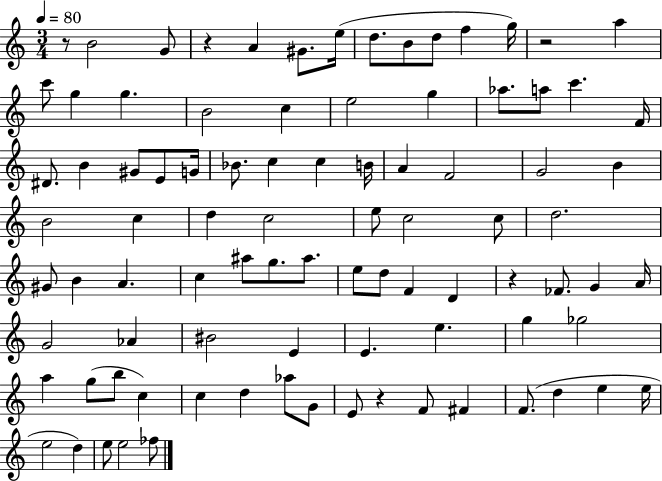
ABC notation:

X:1
T:
M:3/4
L:1/8
Q:1/4=80
K:C
z B4 G | z2 A2 ^G3/2 (e/2 | d3/2 B d f2 g/2) | z4 a2 |
c' g2 g3 | B4 c2 | e4 g2 | _a3/2 =a c'3 F/2 |
^D3/2 B2 ^G E =G/2 | _B3/2 c2 c2 =B/2 | A2 F4 | G4 B2 |
B4 c2 | d2 c4 | e c4 c | d6 |
^G B2 A3 | c2 ^a g3/2 ^a3/2 | e d F2 D2 | z2 _F3/2 G2 A/2 |
G4 _A2 | ^B4 E2 | E3 e3 | g2 _g4 |
a2 (g b c2) | c2 d2 _a G | E z2 F ^F2 | (F3/2 d2 e2 e/2 |
e4 d2) | e e4 _f |]